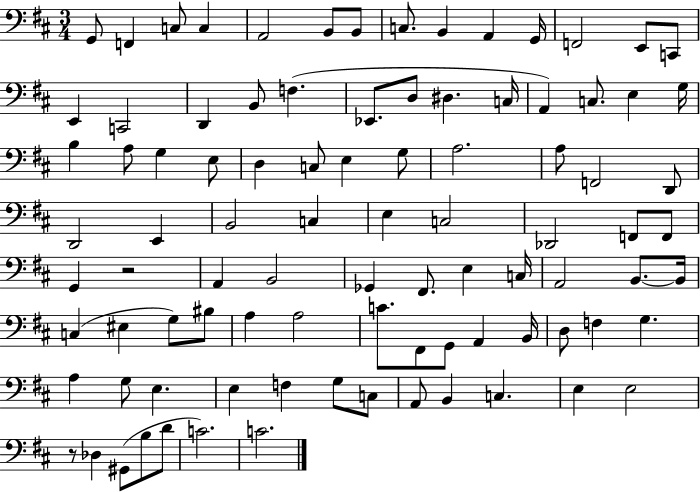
{
  \clef bass
  \numericTimeSignature
  \time 3/4
  \key d \major
  g,8 f,4 c8 c4 | a,2 b,8 b,8 | c8. b,4 a,4 g,16 | f,2 e,8 c,8 | \break e,4 c,2 | d,4 b,8 f4.( | ees,8. d8 dis4. c16 | a,4) c8. e4 g16 | \break b4 a8 g4 e8 | d4 c8 e4 g8 | a2. | a8 f,2 d,8 | \break d,2 e,4 | b,2 c4 | e4 c2 | des,2 f,8 f,8 | \break g,4 r2 | a,4 b,2 | ges,4 fis,8. e4 c16 | a,2 b,8.~ b,16 | \break c4( eis4 g8) bis8 | a4 a2 | c'8. fis,8 g,8 a,4 b,16 | d8 f4 g4. | \break a4 g8 e4. | e4 f4 g8 c8 | a,8 b,4 c4. | e4 e2 | \break r8 des4 gis,8( b8 d'8 | c'2.) | c'2. | \bar "|."
}